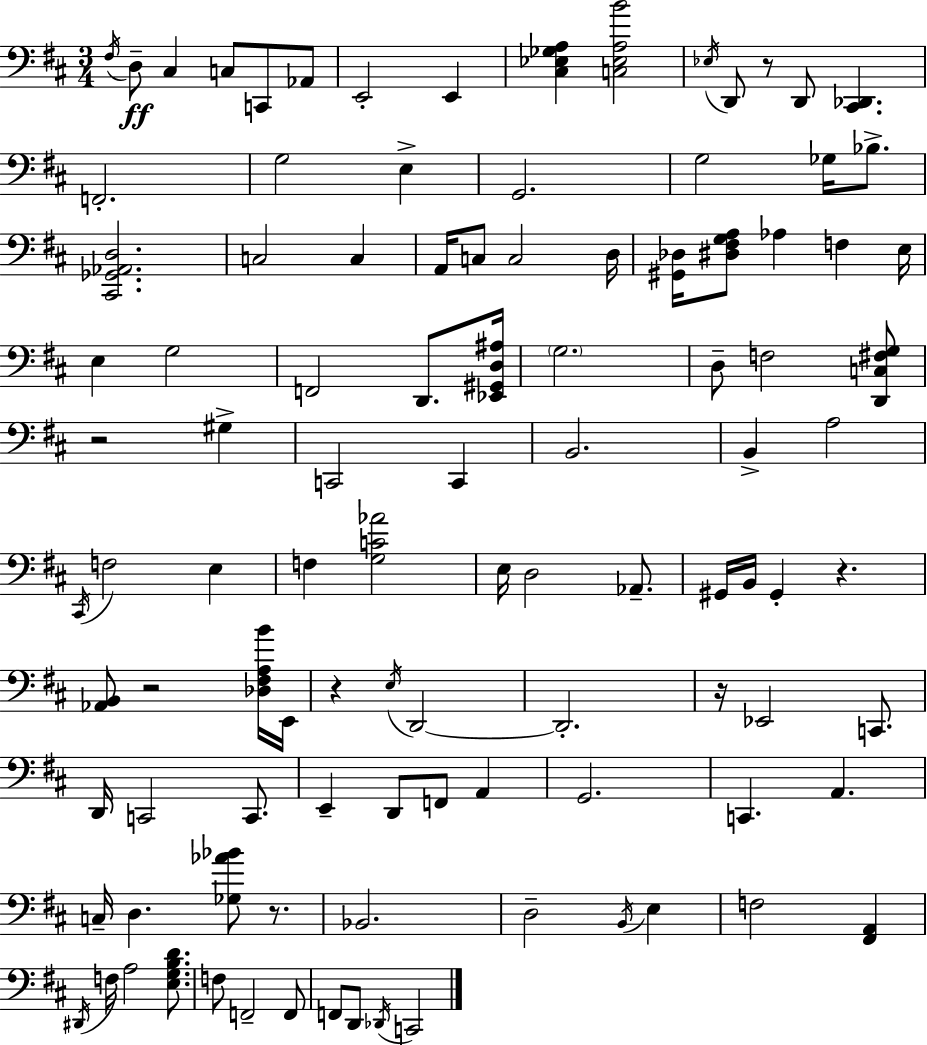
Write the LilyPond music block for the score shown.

{
  \clef bass
  \numericTimeSignature
  \time 3/4
  \key d \major
  \acciaccatura { fis16 }\ff d8-- cis4 c8 c,8 aes,8 | e,2-. e,4 | <cis ees ges a>4 <c ees a b'>2 | \acciaccatura { ees16 } d,8 r8 d,8 <cis, des,>4. | \break f,2.-. | g2 e4-> | g,2. | g2 ges16 bes8.-> | \break <cis, ges, aes, d>2. | c2 c4 | a,16 c8 c2 d16 | <gis, des>16 <dis fis g a>8 aes4 f4 e16 | \break e4 g2 | f,2 d,8. <ees, gis, d ais>16 | \parenthesize g2. | d8-- f2 <d, c fis g>8 | \break r2 gis4-> | c,2 c,4 | b,2. | b,4-> a2 | \break \acciaccatura { cis,16 } f2 e4 | f4 <g c' aes'>2 | e16 d2 aes,8.-- | gis,16 b,16 gis,4-. r4. | \break <aes, b,>8 r2 <des fis a b'>16 e,16 | r4 \acciaccatura { e16 } d,2~ | d,2.-. | r16 ees,2 c,8. | \break d,16 c,2 c,8. | e,4-- d,8 f,8 a,4 | g,2. | c,4. a,4. | \break c16-- d4. <ges aes' bes'>8 r8. | bes,2. | d2-- \acciaccatura { b,16 } e4 | f2 <fis, a,>4 | \break \acciaccatura { dis,16 } f16 a2 <e g b d'>8. | f8 f,2-- f,8 | f,8 d,8 \acciaccatura { des,16 } c,2 | \bar "|."
}